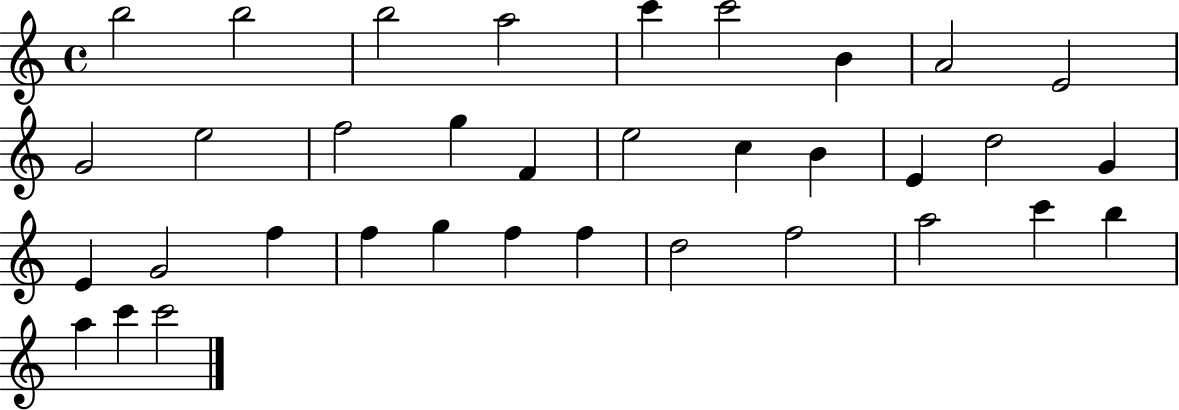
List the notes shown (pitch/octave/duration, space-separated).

B5/h B5/h B5/h A5/h C6/q C6/h B4/q A4/h E4/h G4/h E5/h F5/h G5/q F4/q E5/h C5/q B4/q E4/q D5/h G4/q E4/q G4/h F5/q F5/q G5/q F5/q F5/q D5/h F5/h A5/h C6/q B5/q A5/q C6/q C6/h